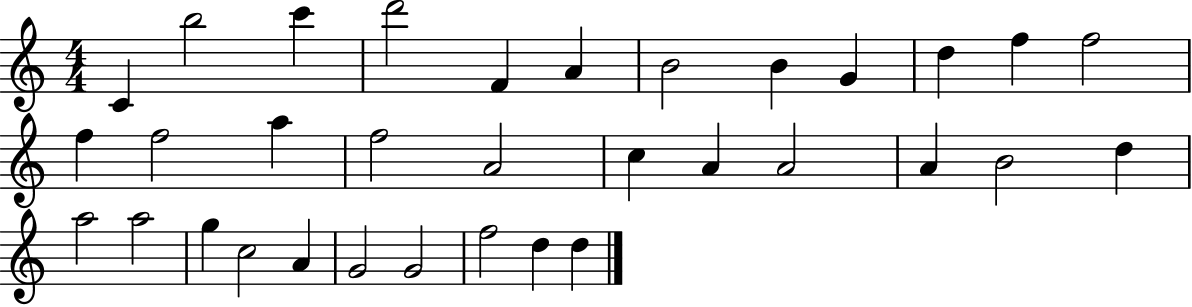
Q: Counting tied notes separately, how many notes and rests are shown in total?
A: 33